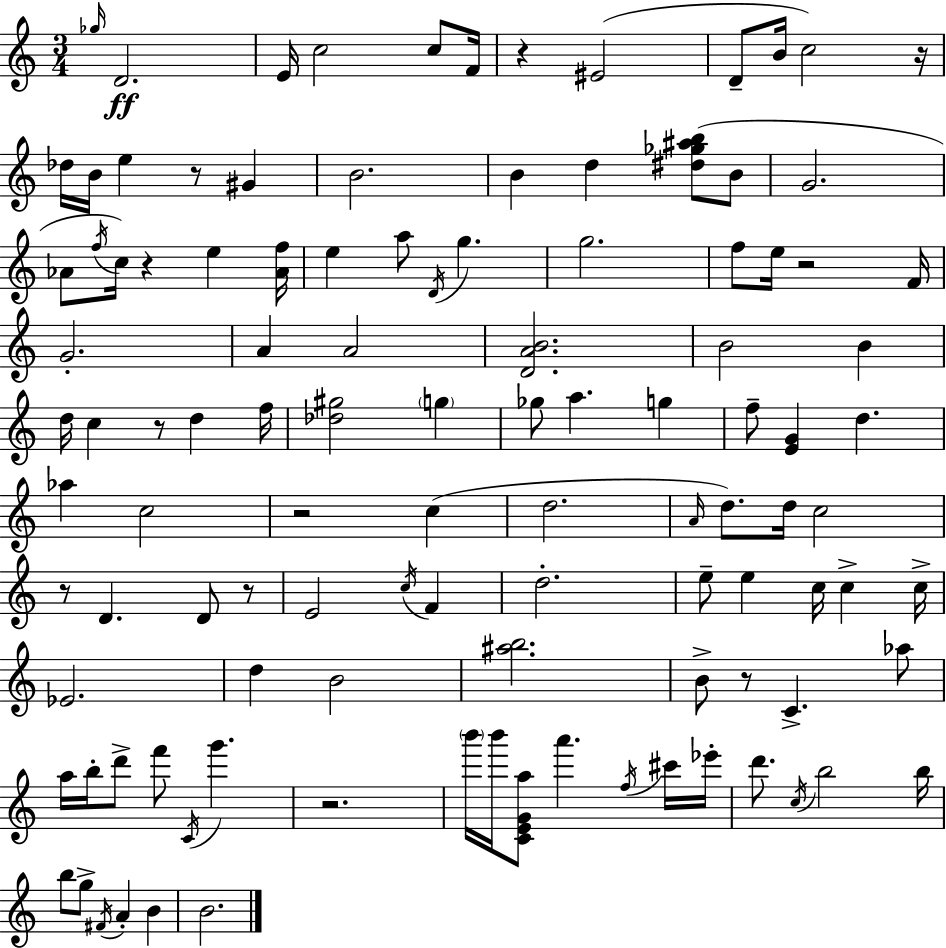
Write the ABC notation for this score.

X:1
T:
M:3/4
L:1/8
K:Am
{_g/2} !ff!D6 | E/2 c4 c F/2 | z2 (^E4 | !tenuto!D B/2 c4) z/2 |
_d/2 B/2 e2 z ^G2 | B6 | B2 d2 ([^d_g^ab] B | G6 |
_A {/f/2} c/2) z2 e2 [_Af]/2 | e2 a {/D/2} g3 | g6 | f e/2 z4 F/2 |
.G6 | A2 A4 | [DAB]6 | B4 B2 |
d/2 c2 z d2 f/2 | [_d^g]4 =g2 | _g a3 =g2 | !tenuto!f [EG]2 d3 |
_a2 c4 | z4 (c2 | d6 | {A/2} d3/2) d/2 c4 |
z D3 D z | E4 {/c/2} F2 | .d6 | !tenuto!e e2 c/2 !accent!c2 !accent!c/2 |
_E6 | d2 B4 | [^ab]6 | !accent!B z !accent!C3 _a |
a/2 .b/2 !accent!d' f' {/C/2} g'3 | z6 | b'/2 b'/2 [CEGa] a'3 {/f/2} ^c'/2 ._e'/2 | d'3/2 {/c/2} b4 b/2 |
b !accent!g {/^F/2} .A2 B2 | B6 |]